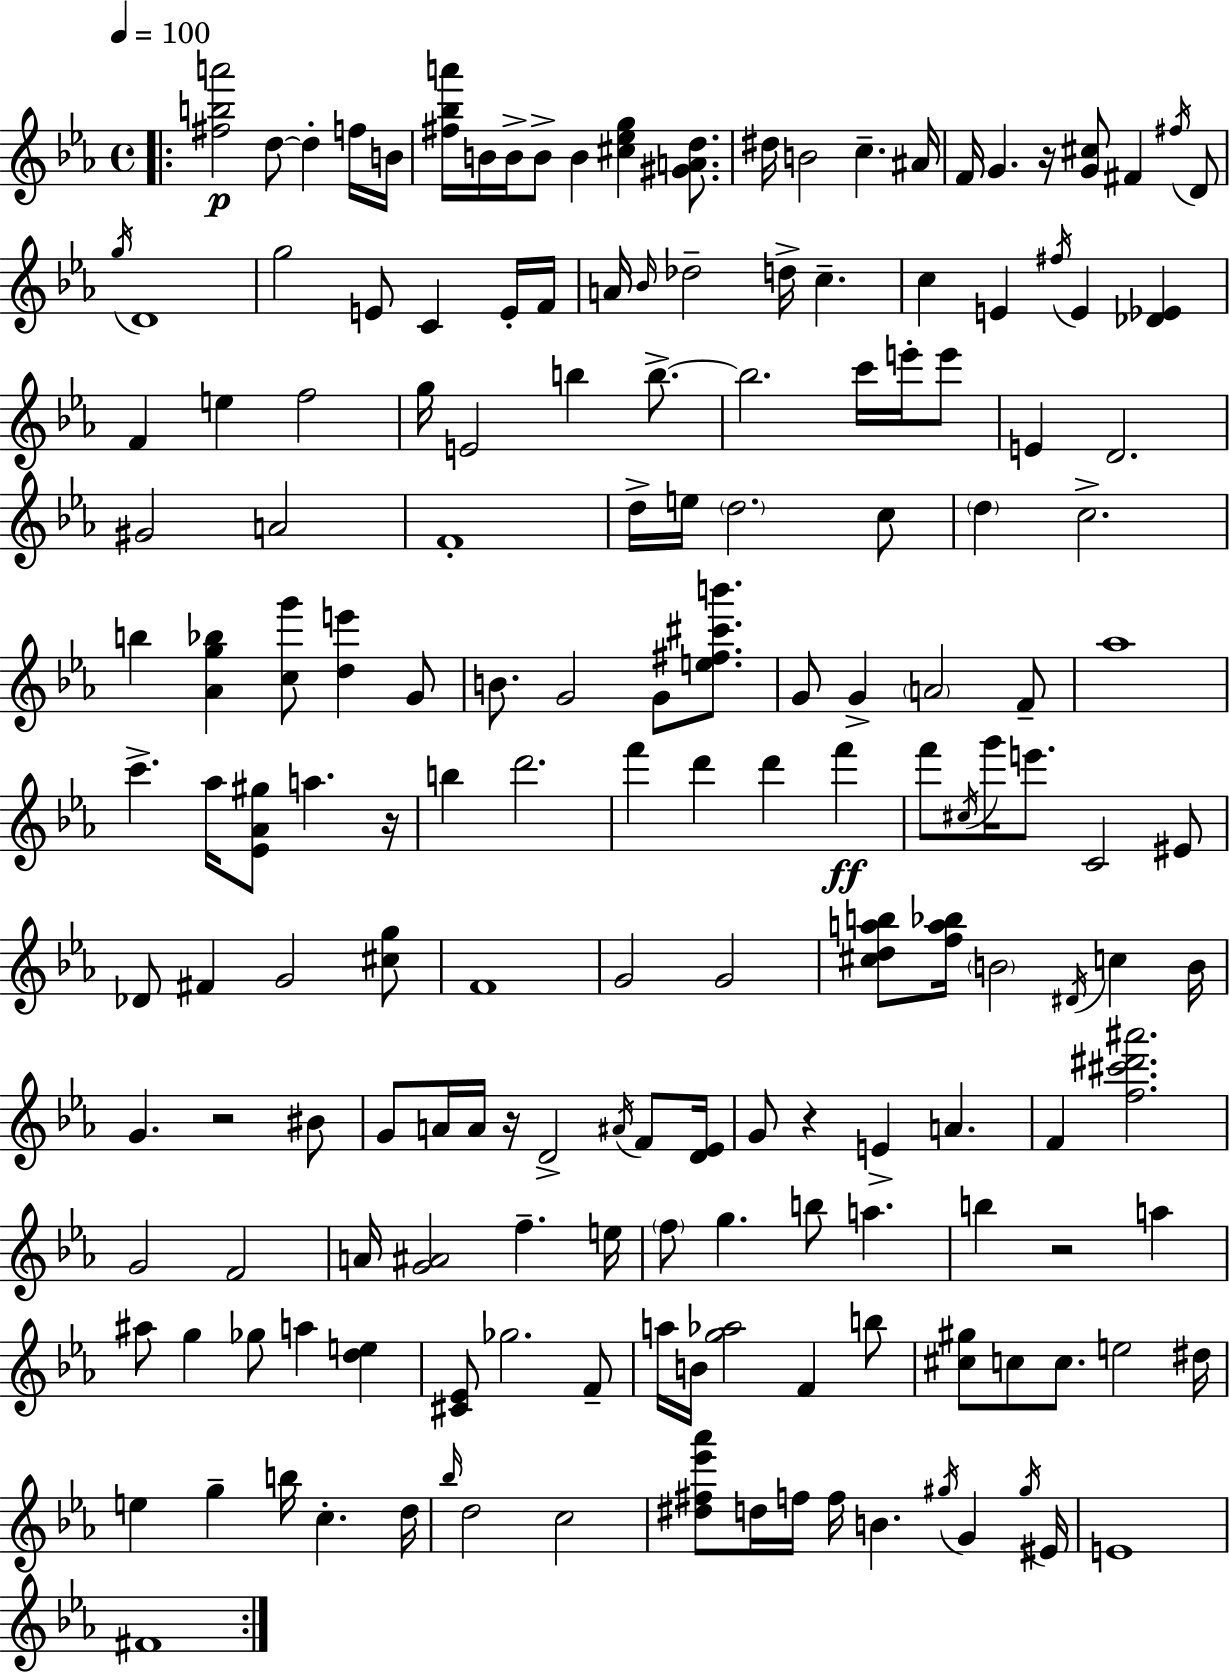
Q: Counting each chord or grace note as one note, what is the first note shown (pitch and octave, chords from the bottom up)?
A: [F#5,B5,A6]